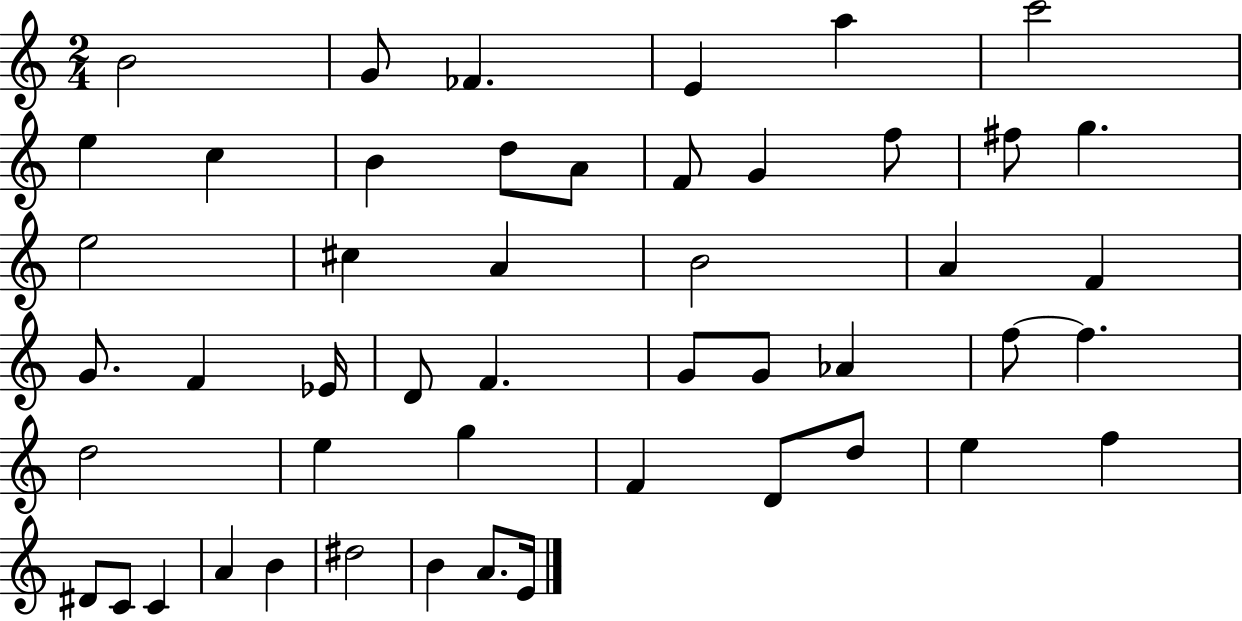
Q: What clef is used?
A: treble